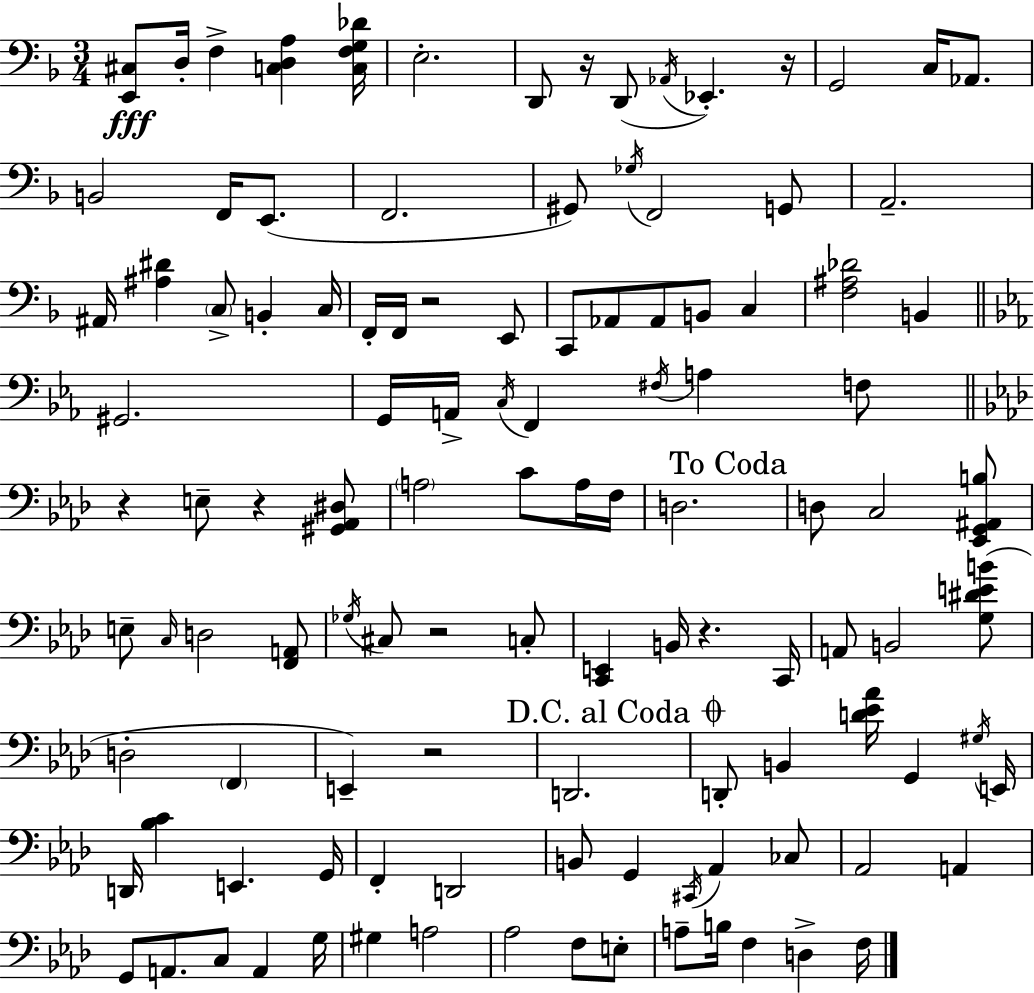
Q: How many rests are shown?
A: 8